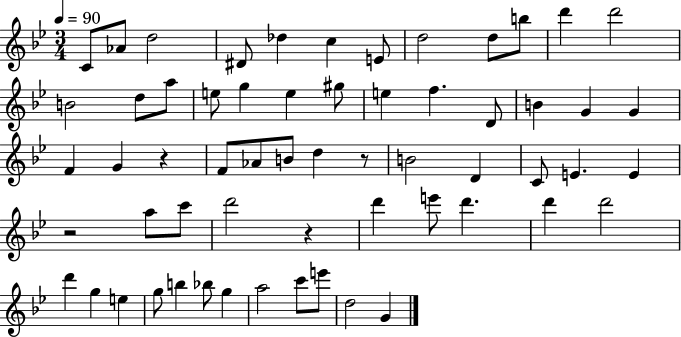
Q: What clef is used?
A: treble